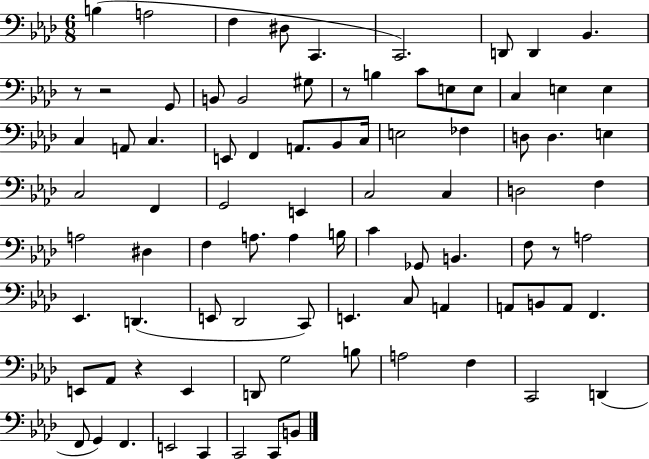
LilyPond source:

{
  \clef bass
  \numericTimeSignature
  \time 6/8
  \key aes \major
  b4( a2 | f4 dis8 c,4. | c,2.) | d,8 d,4 bes,4. | \break r8 r2 g,8 | b,8 b,2 gis8 | r8 b4 c'8 e8 e8 | c4 e4 e4 | \break c4 a,8 c4. | e,8 f,4 a,8. bes,8 c16 | e2 fes4 | d8 d4. e4 | \break c2 f,4 | g,2 e,4 | c2 c4 | d2 f4 | \break a2 dis4 | f4 a8. a4 b16 | c'4 ges,8 b,4. | f8 r8 a2 | \break ees,4. d,4.( | e,8 des,2 c,8) | e,4. c8 a,4 | a,8 b,8 a,8 f,4. | \break e,8 aes,8 r4 e,4 | d,8 g2 b8 | a2 f4 | c,2 d,4( | \break f,8 g,4) f,4. | e,2 c,4 | c,2 c,8 b,8 | \bar "|."
}